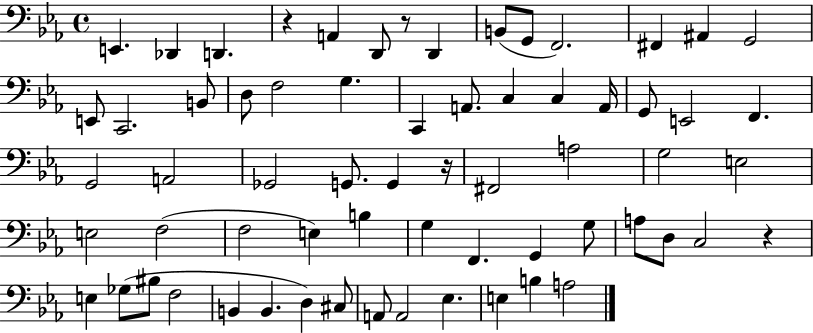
{
  \clef bass
  \time 4/4
  \defaultTimeSignature
  \key ees \major
  e,4. des,4 d,4. | r4 a,4 d,8 r8 d,4 | b,8( g,8 f,2.) | fis,4 ais,4 g,2 | \break e,8 c,2. b,8 | d8 f2 g4. | c,4 a,8. c4 c4 a,16 | g,8 e,2 f,4. | \break g,2 a,2 | ges,2 g,8. g,4 r16 | fis,2 a2 | g2 e2 | \break e2 f2( | f2 e4) b4 | g4 f,4. g,4 g8 | a8 d8 c2 r4 | \break e4 ges8( bis8 f2 | b,4 b,4. d4) cis8 | a,8 a,2 ees4. | e4 b4 a2 | \break \bar "|."
}